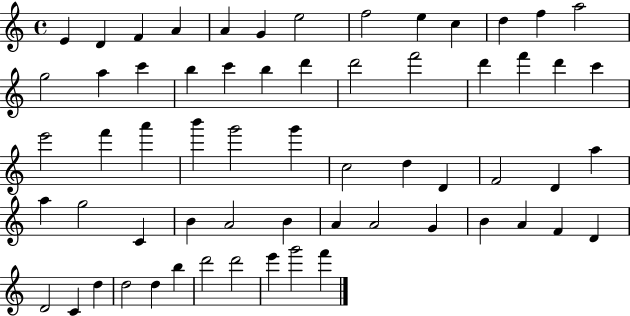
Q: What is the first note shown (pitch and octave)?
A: E4